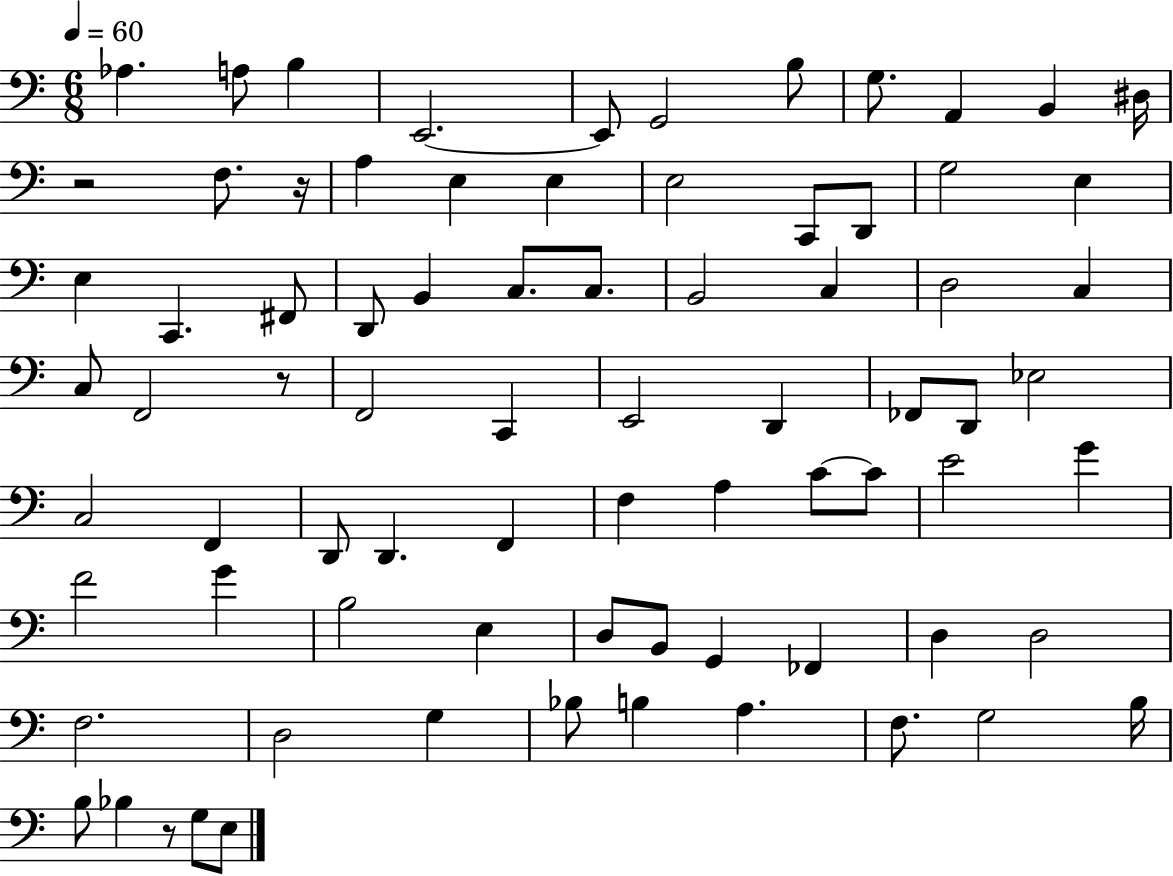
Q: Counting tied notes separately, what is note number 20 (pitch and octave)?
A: E3